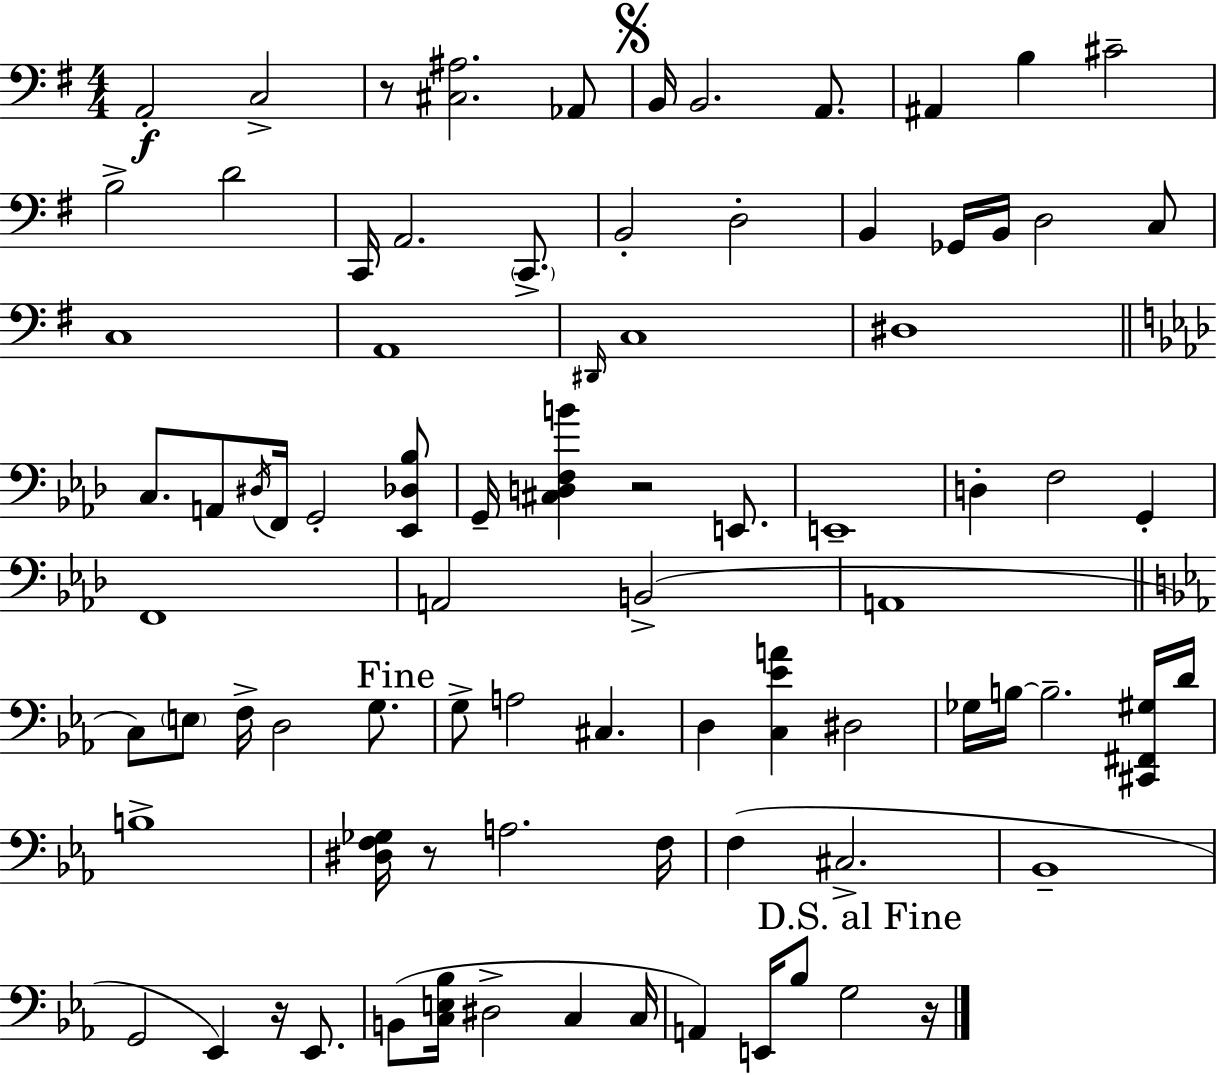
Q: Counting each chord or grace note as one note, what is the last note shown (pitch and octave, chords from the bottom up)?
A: G3